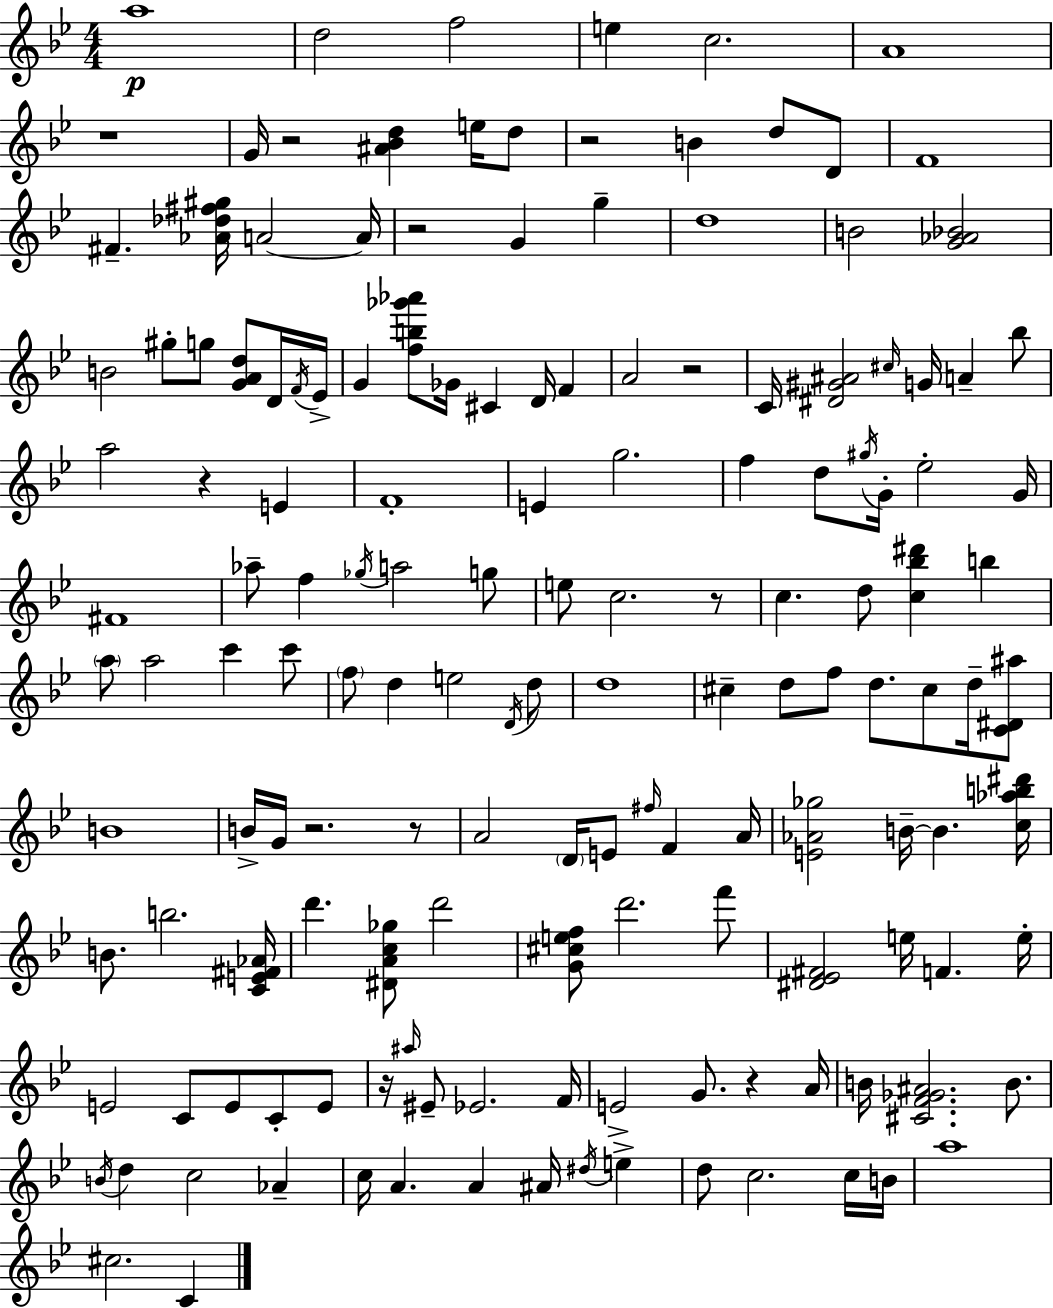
{
  \clef treble
  \numericTimeSignature
  \time 4/4
  \key g \minor
  a''1\p | d''2 f''2 | e''4 c''2. | a'1 | \break r1 | g'16 r2 <ais' bes' d''>4 e''16 d''8 | r2 b'4 d''8 d'8 | f'1 | \break fis'4.-- <aes' des'' fis'' gis''>16 a'2~ a'16 | r2 g'4 g''4-- | d''1 | b'2 <g' aes' bes'>2 | \break b'2 gis''8-. g''8 <g' a' d''>8 d'16 \acciaccatura { f'16 } ees'16-> | g'4 <f'' b'' ges''' aes'''>8 ges'16 cis'4 d'16 f'4 | a'2 r2 | c'16 <dis' gis' ais'>2 \grace { cis''16 } g'16 a'4-- bes''8 | \break a''2 r4 e'4 | f'1-. | e'4 g''2. | f''4 d''8 \acciaccatura { gis''16 } g'16-. ees''2-. g'16 | \break fis'1 | aes''8-- f''4 \acciaccatura { ges''16 } a''2 g''8 | e''8 c''2. r8 | c''4. d''8 <c'' bes'' dis'''>4 b''4 | \break \parenthesize a''8 a''2 c'''4 c'''8 | \parenthesize f''8 d''4 e''2 \acciaccatura { d'16 } d''8 | d''1 | cis''4-- d''8 f''8 d''8. cis''8 d''16-- <c' dis' ais''>8 | \break b'1 | b'16-> g'16 r2. r8 | a'2 \parenthesize d'16 e'8 \grace { fis''16 } f'4 a'16 | <e' aes' ges''>2 b'16--~ b'4. <c'' aes'' b'' dis'''>16 | \break b'8. b''2. <c' e' fis' aes'>16 | d'''4. <dis' a' c'' ges''>8 d'''2 | <g' cis'' e'' f''>8 d'''2. f'''8 | <dis' ees' fis'>2 e''16 f'4. e''16-. | \break e'2 c'8 e'8 c'8-. e'8 | r16 \grace { ais''16 } eis'8-- ees'2. f'16 | e'2-> g'8. r4 a'16 | b'16 <cis' f' ges' ais'>2. b'8. | \break \acciaccatura { b'16 } d''4 c''2 aes'4-- | c''16 a'4. a'4 ais'16 \acciaccatura { dis''16 } e''4-> | d''8 c''2. c''16 b'16 | a''1 | \break cis''2. c'4 | \bar "|."
}